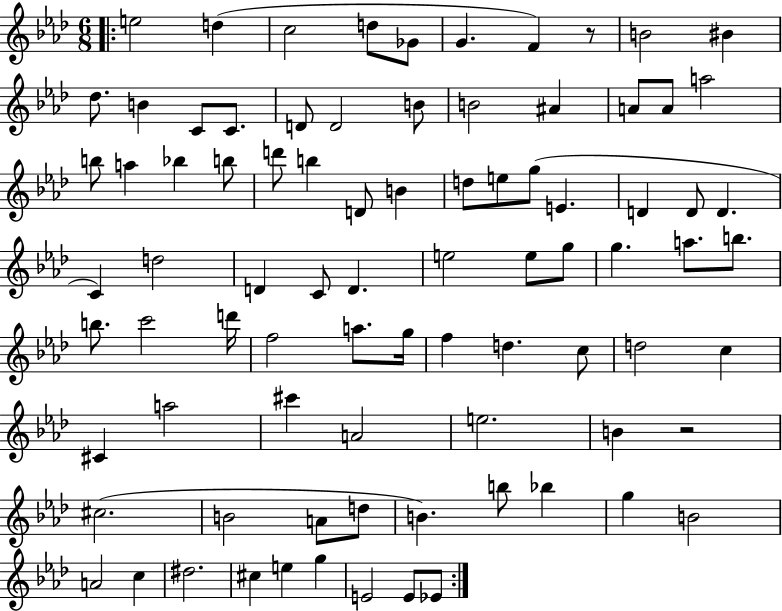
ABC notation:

X:1
T:
M:6/8
L:1/8
K:Ab
|: =e4 (=d2 | c4 =d _G | G3 F2) z | =B4 ^B2 |
d3/2 =B2 C C3/2 | =D =D4 =B | =B4 ^A2 | =A =A =a4 |
=b =a2 _b2 =b | =d' =b2 =D =B2 | =d =e (g =E3 | =D2 =D =D3 |
C2) =d4 | =D2 C =D3 | =e4 =e g | g3 =a3/2 =b3/2 |
=b3/2 c'4 =d'/2 | f4 =a3/2 g/2 | f2 =d3 c | =d4 c2 |
^C2 =a4 | ^c'2 =A4 | =e6 | =B2 z4 |
(^c6 | =B4 =A =d | =B3) =b _b2 | g2 =B4 |
=A4 c2 | ^d6 | ^c2 =e2 g2 | =E4 =E _E :|